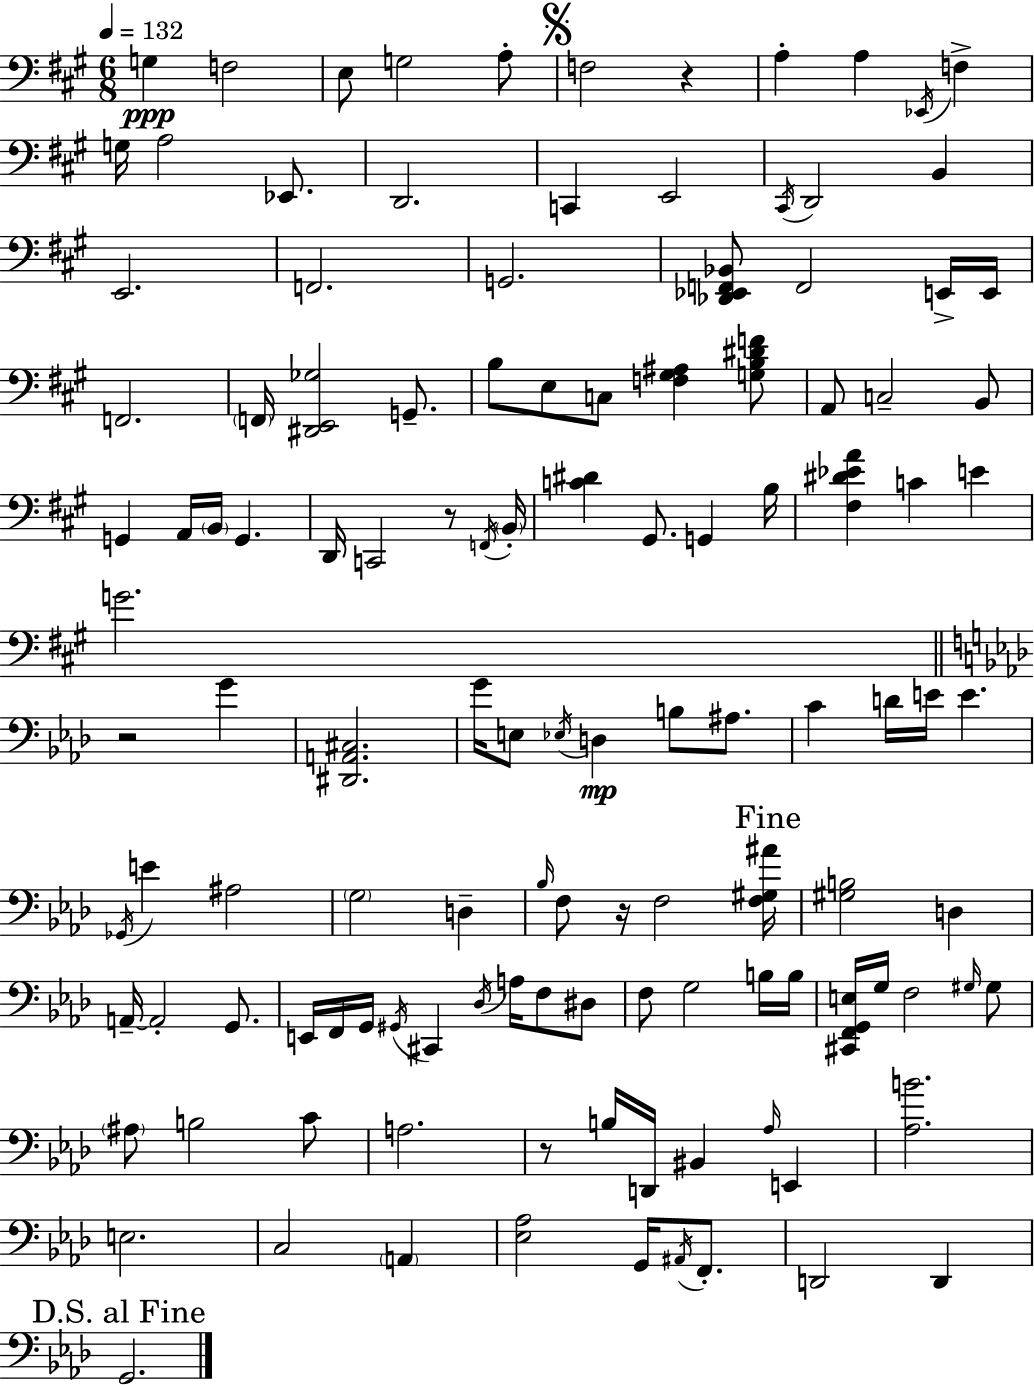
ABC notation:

X:1
T:
M:6/8
L:1/8
Q:1/4=132
K:A clef=bass
!ppp!=G,2 =F,4 | E, =G,4 .A, !segno!| =F,4 z2 | .A,2 A,2 {/_E,,/2} !accent!=F,2 |
=G,/2 A,4 _E,,3/2 | D,,6 | =C,,2 E,,4 | {/C,,/2} D,,4 B,,2 |
E,,6 | =F,,6 | =G,,6 | [_D,,_E,,=F,,_B,,] =F,,4 !accent!=E,,/2 =E,,/2 |
=F,,6 | =F,,/2 [^D,,E,,_G,]4 !tenuto!=G,,3/2 | B, E, =C, [=F,G,^A,]2 [=G,B,^D=F] | A,, !tenuto!=C,4 B,, |
=G,,2 A,,/2 B,,/2 =G,,3 | D,,/2 =C,,4 z {/=F,,/2} .B,,/2 | [=C^D]2 G,,3/2 =G,,2 B,/2 | [F,^D_EA]2 =C2 =E2 |
=G6 ||
K:Fm clef=bass
z4 G2 | [^D,,=A,,^C,]6 | G/2 =E, {/_E,/2} !mp!=D,2 =B, ^A,3/2 | C2 =D/2 =E/2 =E3 |
{/_G,,/2} =E2 ^A,4 | G,4 !tenuto!=D,2 | {B,/2} F, z/2 F,4 [F,^G,^A]/2 "^Fine"| [^G,=B,]4 =D,2 |
!tenuto!=A,,/2- .=A,,4 G,,3/2 | =E,,/2 F,,/2 G,,/2 {/^G,,/2} ^C,,2 {/D,/2} =A,/2 F, ^D, | F, G,4 =B,/2 =B,/2 | [^C,,F,,G,,=E,]/2 G,/2 F,4 {^G,/2} ^G, |
^A, =B,4 C | =A,6 | z =B,/2 =D,,/2 ^B,,2 {A,/2} =E,,2 | [A,=B]6 |
=E,6 | C,4 =A,,2 | [E,A,]4 G,,/2 {/^A,,/2} .F,,3/2 | =D,,4 =D,,2 |
G,,6 "^D.S. al Fine"|]